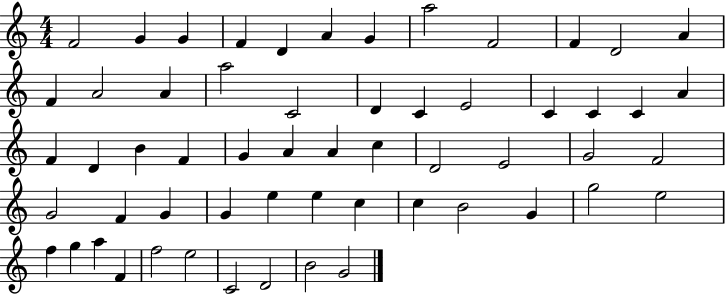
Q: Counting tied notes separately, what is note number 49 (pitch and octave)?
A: F5